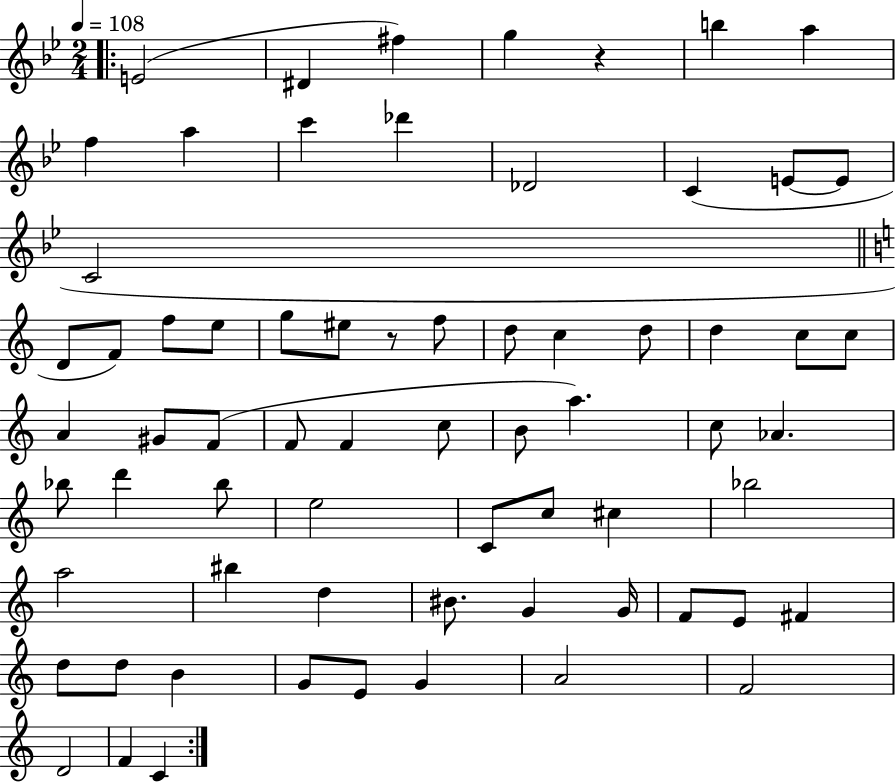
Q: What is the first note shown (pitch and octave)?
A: E4